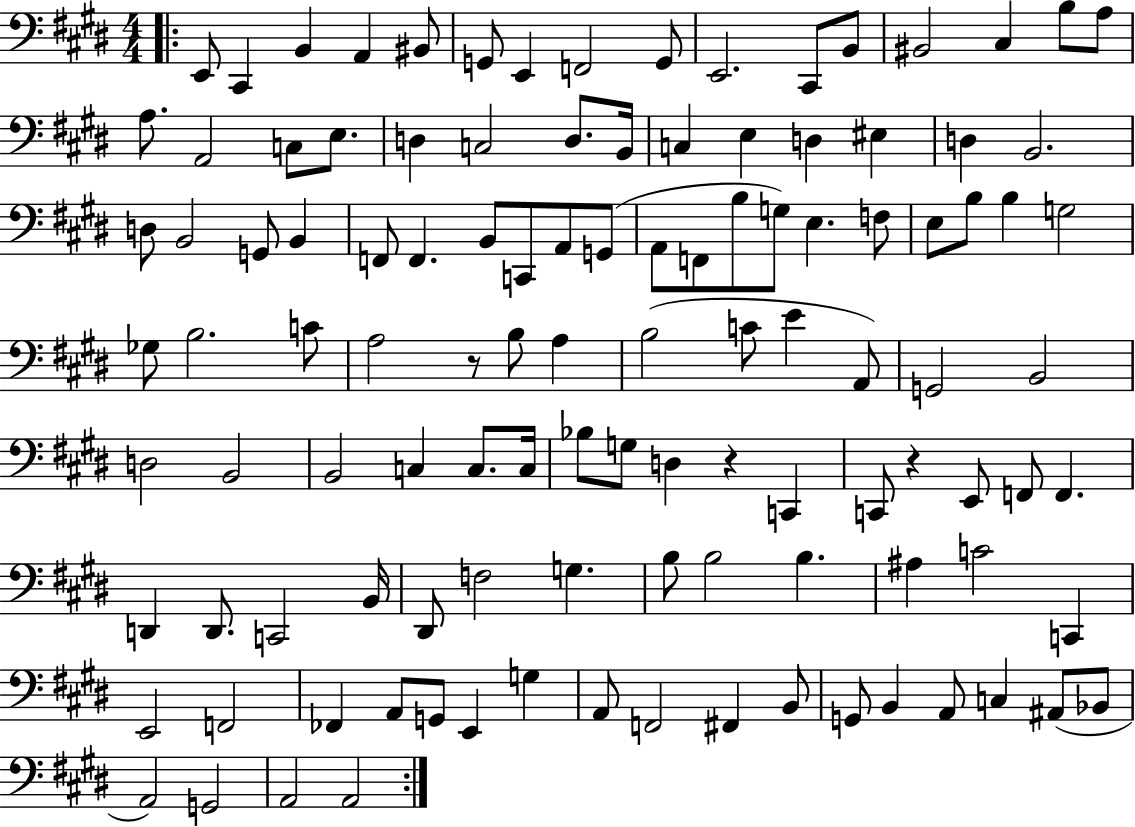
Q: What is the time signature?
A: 4/4